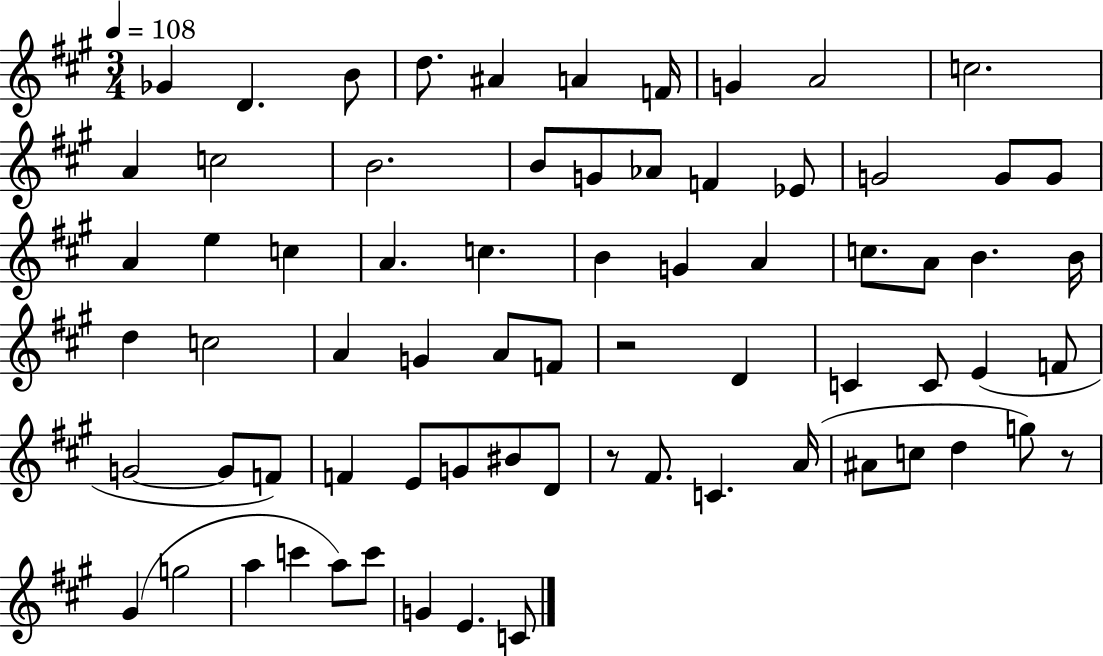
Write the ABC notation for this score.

X:1
T:
M:3/4
L:1/8
Q:1/4=108
K:A
_G2 D3 B | d3/2 ^A2 =A2 =F/2 | =G2 A4 | =c6 |
A2 =c4 | B6 | B =G _A =F2 _E | =G4 =G =G |
A2 e2 =c2 | A3 =c3 | B2 =G2 A2 | =c3/2 A B3 B/2 |
d2 =c4 | A2 =G2 A =F | z4 D2 | =C2 =C (E2 =F |
=G4- =G =F) | =F2 E =G ^B D | z F3/2 =C3 (A/2 | ^A =c d2 =g) z |
(G2 =g4 | a2 =c'2 a) =c' | =G2 E3 =C |]